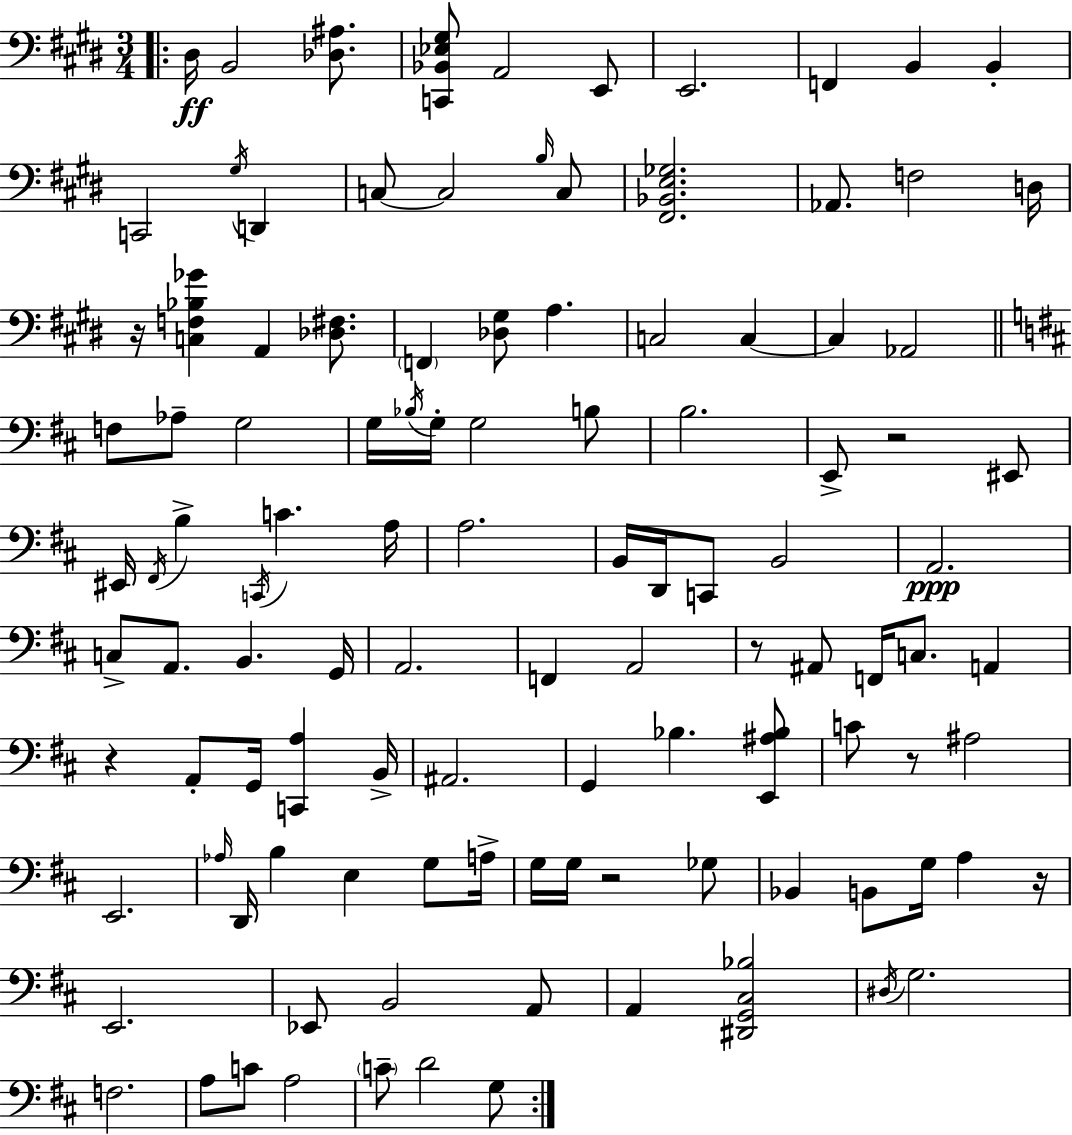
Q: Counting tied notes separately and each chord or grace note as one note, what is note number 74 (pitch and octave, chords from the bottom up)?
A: C4